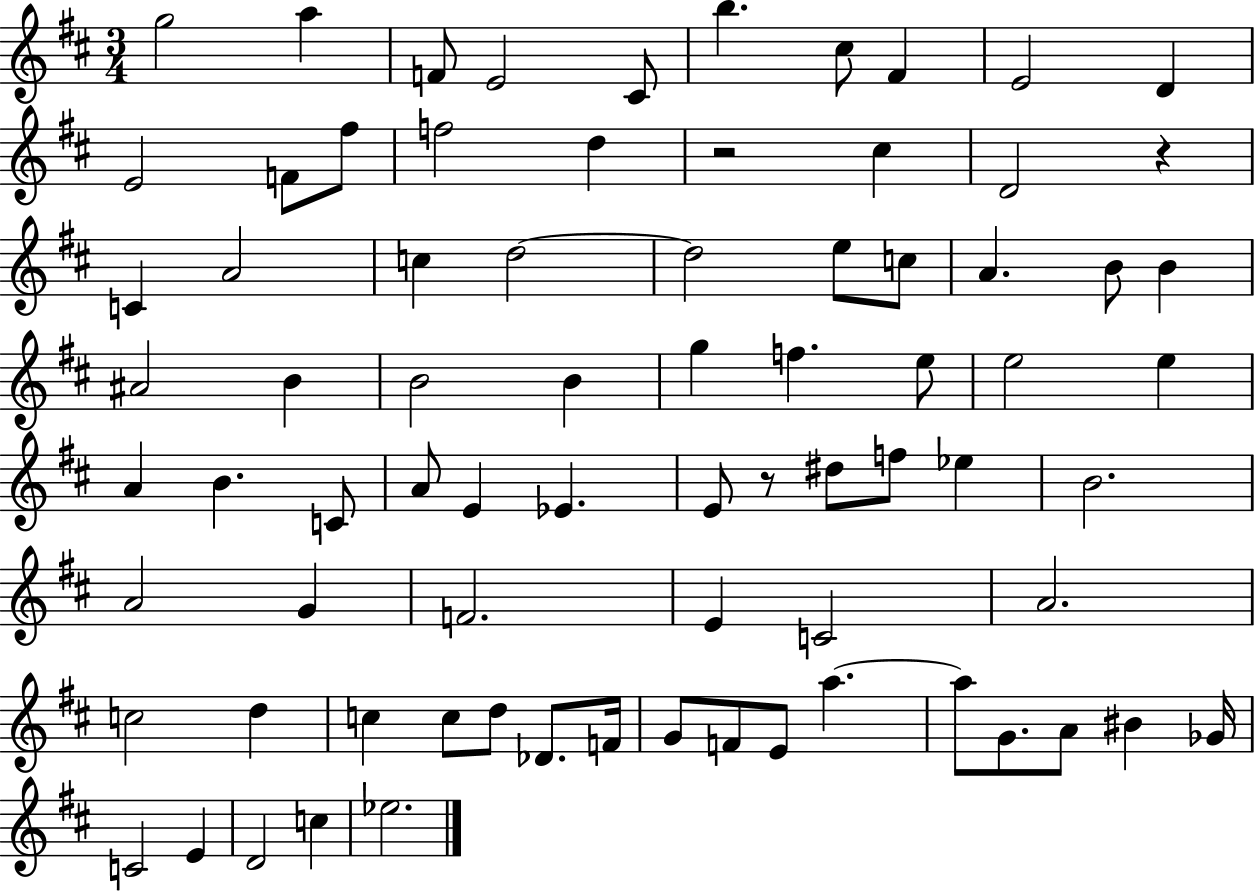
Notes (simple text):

G5/h A5/q F4/e E4/h C#4/e B5/q. C#5/e F#4/q E4/h D4/q E4/h F4/e F#5/e F5/h D5/q R/h C#5/q D4/h R/q C4/q A4/h C5/q D5/h D5/h E5/e C5/e A4/q. B4/e B4/q A#4/h B4/q B4/h B4/q G5/q F5/q. E5/e E5/h E5/q A4/q B4/q. C4/e A4/e E4/q Eb4/q. E4/e R/e D#5/e F5/e Eb5/q B4/h. A4/h G4/q F4/h. E4/q C4/h A4/h. C5/h D5/q C5/q C5/e D5/e Db4/e. F4/s G4/e F4/e E4/e A5/q. A5/e G4/e. A4/e B#4/q Gb4/s C4/h E4/q D4/h C5/q Eb5/h.